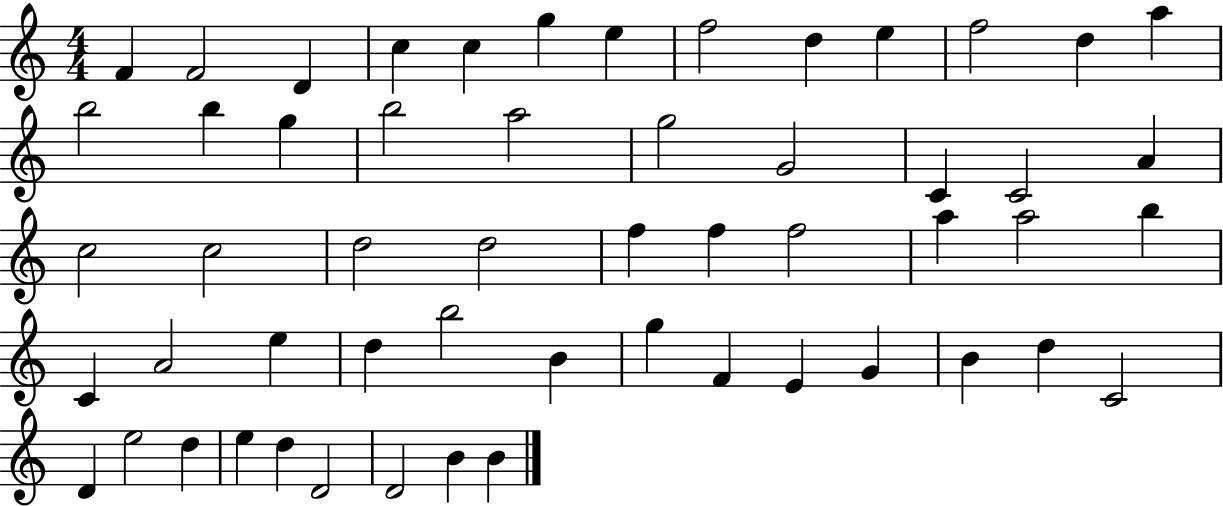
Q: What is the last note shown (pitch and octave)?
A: B4